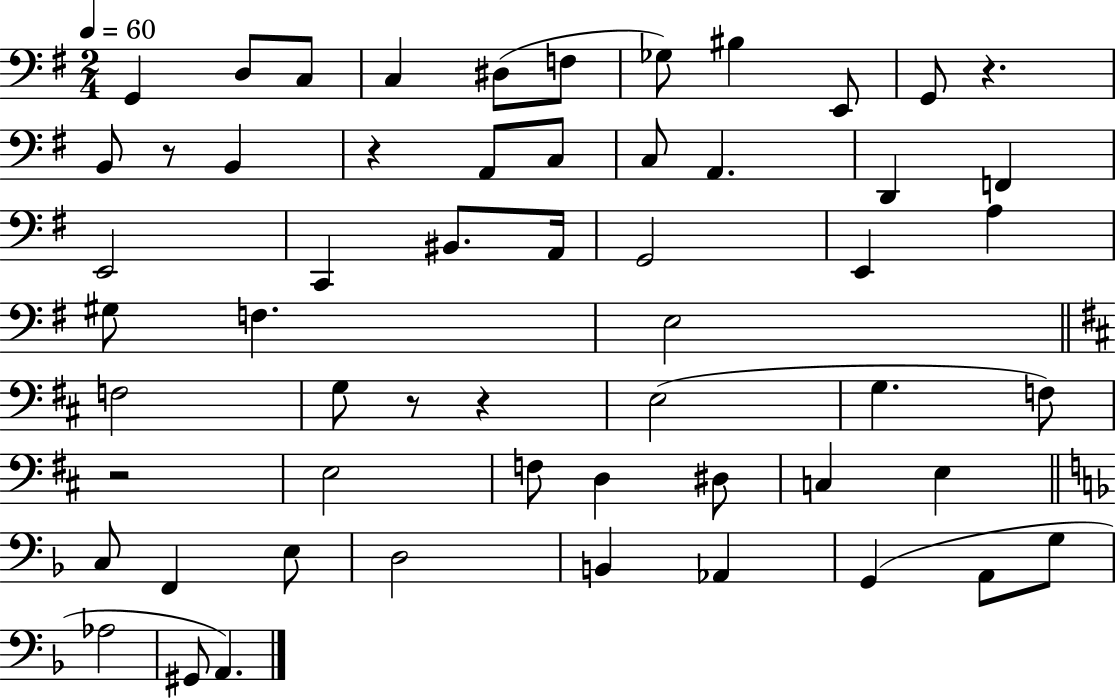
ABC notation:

X:1
T:
M:2/4
L:1/8
Q:1/4=60
K:G clef=bass
G,,2 D, C, | C,2 (^D, =F, | _G,) ^B,2 E,, | G,, z3 |
B,, z B,,2 | z2 A,, C, | C, A,,3 | D,,2 =F,,2 |
E,,4 | C,,2 ^B,,3/2 A,,/2 | G,,4 | E,,2 A,2 |
^G, =F,3 | E,4 ||
K:D clef=bass
=F,4 | G, z z2 | (E,4 | G,3 =F,) |
z4 | E,4 | =F, D,2 ^D, | =C,2 E,2 ||
K:F clef=bass
C, F,,2 E, | D,4 | =B,,2 _A,,2 | (G,,2 A,, G, |
_A,4 | ^G,, A,,3) |]